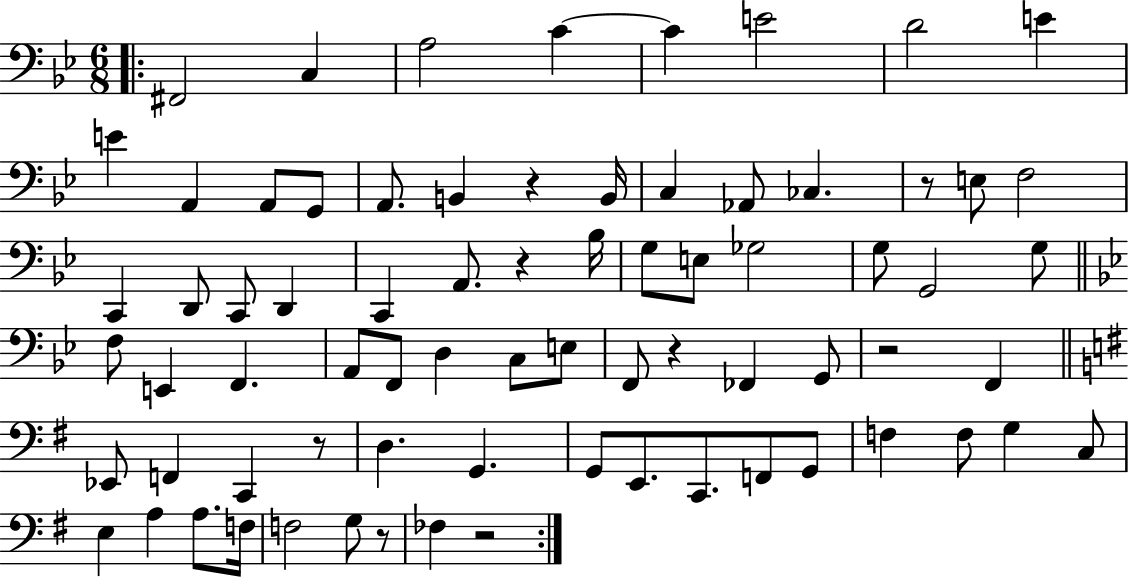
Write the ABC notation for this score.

X:1
T:
M:6/8
L:1/8
K:Bb clef=bass
|: ^F,,4 C,2 | A,4 C2- | C2 =E4 | D4 =E2 |
=E2 A,,2 A,, G,, | A,,3/2 =B,,2 z2 =B,,/2 | C,2 _A,, _C,3 | z =E, F,4 |
C,,2 D,, C,, D,,2 | C,,2 A,,3/2 z2 B,/2 | G, =E, _G,4 | G, G,,4 G, ||
K:Gm clef=bass
F, =E,,2 F,,3 | A,, F,, D,2 C, =E, | F,, z2 _F,,2 G,, | z4 F,,2 ||
K:G clef=bass
_E,, =F,,2 C,,2 z | D,3 G,,3 | G,, E,,3/2 C,,3/2 =F,, G,, | =F,2 =F, G,2 C, |
E,2 A,2 A,3/2 =F,/2 | =F,4 G, z | _F,2 z4 :|